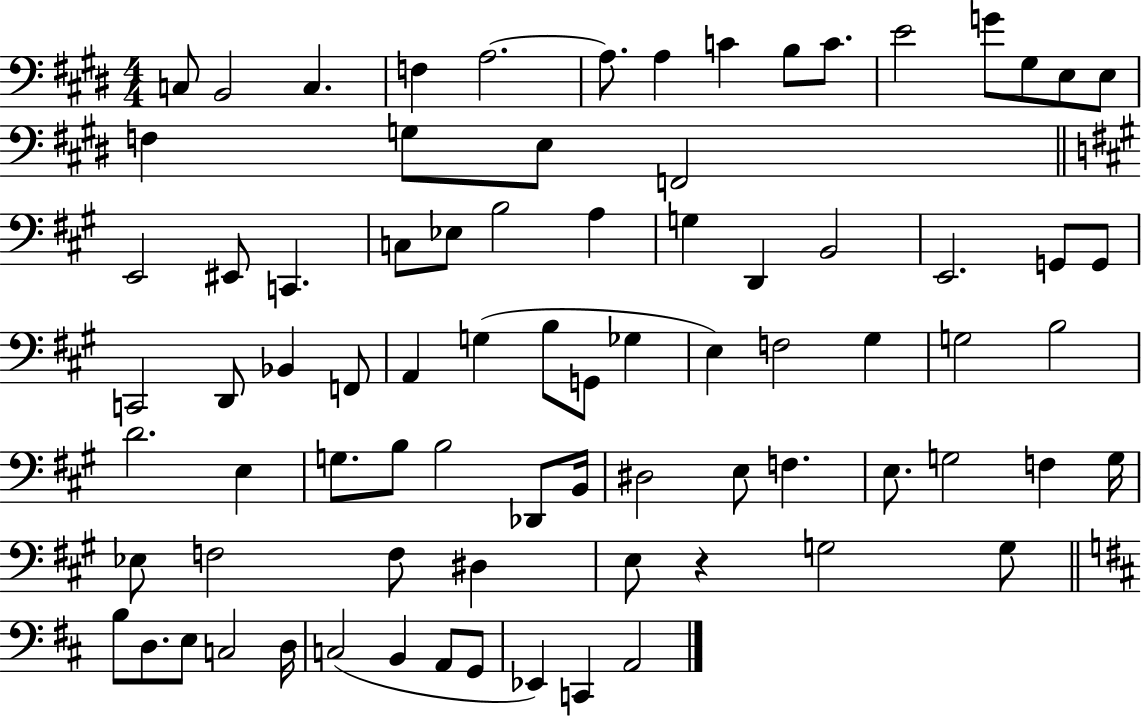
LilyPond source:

{
  \clef bass
  \numericTimeSignature
  \time 4/4
  \key e \major
  c8 b,2 c4. | f4 a2.~ | a8. a4 c'4 b8 c'8. | e'2 g'8 gis8 e8 e8 | \break f4 g8 e8 f,2 | \bar "||" \break \key a \major e,2 eis,8 c,4. | c8 ees8 b2 a4 | g4 d,4 b,2 | e,2. g,8 g,8 | \break c,2 d,8 bes,4 f,8 | a,4 g4( b8 g,8 ges4 | e4) f2 gis4 | g2 b2 | \break d'2. e4 | g8. b8 b2 des,8 b,16 | dis2 e8 f4. | e8. g2 f4 g16 | \break ees8 f2 f8 dis4 | e8 r4 g2 g8 | \bar "||" \break \key b \minor b8 d8. e8 c2 d16 | c2( b,4 a,8 g,8 | ees,4) c,4 a,2 | \bar "|."
}